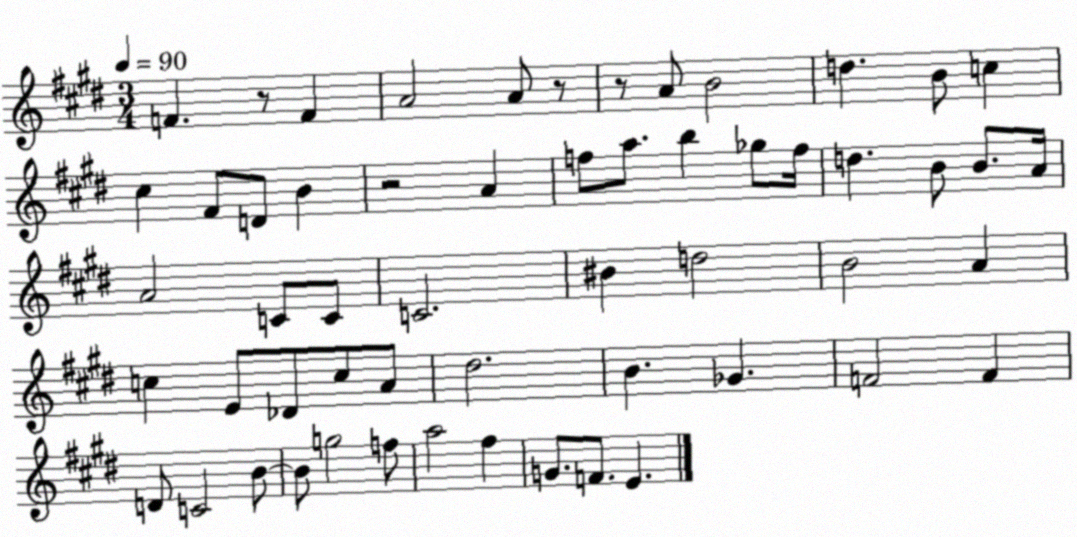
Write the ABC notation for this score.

X:1
T:
M:3/4
L:1/8
Q:1/4=90
K:E
=F3 z =F2 | A4 A z | z A B4 | =d3 B =c2 |
c2 F =D B2 | z4 A2 | =f a3/2 b2 _g =f/2 | =d3 B B3/2 A/2 |
A4 =C =C | =C6 | ^B2 =d4 | B4 A2 |
=c2 E _D =c A | d6 | B3 _G3 | =F4 =F2 |
=D =C4 B- | B =g4 =f | a4 f2 | =G3/2 =F3/2 E3 |]